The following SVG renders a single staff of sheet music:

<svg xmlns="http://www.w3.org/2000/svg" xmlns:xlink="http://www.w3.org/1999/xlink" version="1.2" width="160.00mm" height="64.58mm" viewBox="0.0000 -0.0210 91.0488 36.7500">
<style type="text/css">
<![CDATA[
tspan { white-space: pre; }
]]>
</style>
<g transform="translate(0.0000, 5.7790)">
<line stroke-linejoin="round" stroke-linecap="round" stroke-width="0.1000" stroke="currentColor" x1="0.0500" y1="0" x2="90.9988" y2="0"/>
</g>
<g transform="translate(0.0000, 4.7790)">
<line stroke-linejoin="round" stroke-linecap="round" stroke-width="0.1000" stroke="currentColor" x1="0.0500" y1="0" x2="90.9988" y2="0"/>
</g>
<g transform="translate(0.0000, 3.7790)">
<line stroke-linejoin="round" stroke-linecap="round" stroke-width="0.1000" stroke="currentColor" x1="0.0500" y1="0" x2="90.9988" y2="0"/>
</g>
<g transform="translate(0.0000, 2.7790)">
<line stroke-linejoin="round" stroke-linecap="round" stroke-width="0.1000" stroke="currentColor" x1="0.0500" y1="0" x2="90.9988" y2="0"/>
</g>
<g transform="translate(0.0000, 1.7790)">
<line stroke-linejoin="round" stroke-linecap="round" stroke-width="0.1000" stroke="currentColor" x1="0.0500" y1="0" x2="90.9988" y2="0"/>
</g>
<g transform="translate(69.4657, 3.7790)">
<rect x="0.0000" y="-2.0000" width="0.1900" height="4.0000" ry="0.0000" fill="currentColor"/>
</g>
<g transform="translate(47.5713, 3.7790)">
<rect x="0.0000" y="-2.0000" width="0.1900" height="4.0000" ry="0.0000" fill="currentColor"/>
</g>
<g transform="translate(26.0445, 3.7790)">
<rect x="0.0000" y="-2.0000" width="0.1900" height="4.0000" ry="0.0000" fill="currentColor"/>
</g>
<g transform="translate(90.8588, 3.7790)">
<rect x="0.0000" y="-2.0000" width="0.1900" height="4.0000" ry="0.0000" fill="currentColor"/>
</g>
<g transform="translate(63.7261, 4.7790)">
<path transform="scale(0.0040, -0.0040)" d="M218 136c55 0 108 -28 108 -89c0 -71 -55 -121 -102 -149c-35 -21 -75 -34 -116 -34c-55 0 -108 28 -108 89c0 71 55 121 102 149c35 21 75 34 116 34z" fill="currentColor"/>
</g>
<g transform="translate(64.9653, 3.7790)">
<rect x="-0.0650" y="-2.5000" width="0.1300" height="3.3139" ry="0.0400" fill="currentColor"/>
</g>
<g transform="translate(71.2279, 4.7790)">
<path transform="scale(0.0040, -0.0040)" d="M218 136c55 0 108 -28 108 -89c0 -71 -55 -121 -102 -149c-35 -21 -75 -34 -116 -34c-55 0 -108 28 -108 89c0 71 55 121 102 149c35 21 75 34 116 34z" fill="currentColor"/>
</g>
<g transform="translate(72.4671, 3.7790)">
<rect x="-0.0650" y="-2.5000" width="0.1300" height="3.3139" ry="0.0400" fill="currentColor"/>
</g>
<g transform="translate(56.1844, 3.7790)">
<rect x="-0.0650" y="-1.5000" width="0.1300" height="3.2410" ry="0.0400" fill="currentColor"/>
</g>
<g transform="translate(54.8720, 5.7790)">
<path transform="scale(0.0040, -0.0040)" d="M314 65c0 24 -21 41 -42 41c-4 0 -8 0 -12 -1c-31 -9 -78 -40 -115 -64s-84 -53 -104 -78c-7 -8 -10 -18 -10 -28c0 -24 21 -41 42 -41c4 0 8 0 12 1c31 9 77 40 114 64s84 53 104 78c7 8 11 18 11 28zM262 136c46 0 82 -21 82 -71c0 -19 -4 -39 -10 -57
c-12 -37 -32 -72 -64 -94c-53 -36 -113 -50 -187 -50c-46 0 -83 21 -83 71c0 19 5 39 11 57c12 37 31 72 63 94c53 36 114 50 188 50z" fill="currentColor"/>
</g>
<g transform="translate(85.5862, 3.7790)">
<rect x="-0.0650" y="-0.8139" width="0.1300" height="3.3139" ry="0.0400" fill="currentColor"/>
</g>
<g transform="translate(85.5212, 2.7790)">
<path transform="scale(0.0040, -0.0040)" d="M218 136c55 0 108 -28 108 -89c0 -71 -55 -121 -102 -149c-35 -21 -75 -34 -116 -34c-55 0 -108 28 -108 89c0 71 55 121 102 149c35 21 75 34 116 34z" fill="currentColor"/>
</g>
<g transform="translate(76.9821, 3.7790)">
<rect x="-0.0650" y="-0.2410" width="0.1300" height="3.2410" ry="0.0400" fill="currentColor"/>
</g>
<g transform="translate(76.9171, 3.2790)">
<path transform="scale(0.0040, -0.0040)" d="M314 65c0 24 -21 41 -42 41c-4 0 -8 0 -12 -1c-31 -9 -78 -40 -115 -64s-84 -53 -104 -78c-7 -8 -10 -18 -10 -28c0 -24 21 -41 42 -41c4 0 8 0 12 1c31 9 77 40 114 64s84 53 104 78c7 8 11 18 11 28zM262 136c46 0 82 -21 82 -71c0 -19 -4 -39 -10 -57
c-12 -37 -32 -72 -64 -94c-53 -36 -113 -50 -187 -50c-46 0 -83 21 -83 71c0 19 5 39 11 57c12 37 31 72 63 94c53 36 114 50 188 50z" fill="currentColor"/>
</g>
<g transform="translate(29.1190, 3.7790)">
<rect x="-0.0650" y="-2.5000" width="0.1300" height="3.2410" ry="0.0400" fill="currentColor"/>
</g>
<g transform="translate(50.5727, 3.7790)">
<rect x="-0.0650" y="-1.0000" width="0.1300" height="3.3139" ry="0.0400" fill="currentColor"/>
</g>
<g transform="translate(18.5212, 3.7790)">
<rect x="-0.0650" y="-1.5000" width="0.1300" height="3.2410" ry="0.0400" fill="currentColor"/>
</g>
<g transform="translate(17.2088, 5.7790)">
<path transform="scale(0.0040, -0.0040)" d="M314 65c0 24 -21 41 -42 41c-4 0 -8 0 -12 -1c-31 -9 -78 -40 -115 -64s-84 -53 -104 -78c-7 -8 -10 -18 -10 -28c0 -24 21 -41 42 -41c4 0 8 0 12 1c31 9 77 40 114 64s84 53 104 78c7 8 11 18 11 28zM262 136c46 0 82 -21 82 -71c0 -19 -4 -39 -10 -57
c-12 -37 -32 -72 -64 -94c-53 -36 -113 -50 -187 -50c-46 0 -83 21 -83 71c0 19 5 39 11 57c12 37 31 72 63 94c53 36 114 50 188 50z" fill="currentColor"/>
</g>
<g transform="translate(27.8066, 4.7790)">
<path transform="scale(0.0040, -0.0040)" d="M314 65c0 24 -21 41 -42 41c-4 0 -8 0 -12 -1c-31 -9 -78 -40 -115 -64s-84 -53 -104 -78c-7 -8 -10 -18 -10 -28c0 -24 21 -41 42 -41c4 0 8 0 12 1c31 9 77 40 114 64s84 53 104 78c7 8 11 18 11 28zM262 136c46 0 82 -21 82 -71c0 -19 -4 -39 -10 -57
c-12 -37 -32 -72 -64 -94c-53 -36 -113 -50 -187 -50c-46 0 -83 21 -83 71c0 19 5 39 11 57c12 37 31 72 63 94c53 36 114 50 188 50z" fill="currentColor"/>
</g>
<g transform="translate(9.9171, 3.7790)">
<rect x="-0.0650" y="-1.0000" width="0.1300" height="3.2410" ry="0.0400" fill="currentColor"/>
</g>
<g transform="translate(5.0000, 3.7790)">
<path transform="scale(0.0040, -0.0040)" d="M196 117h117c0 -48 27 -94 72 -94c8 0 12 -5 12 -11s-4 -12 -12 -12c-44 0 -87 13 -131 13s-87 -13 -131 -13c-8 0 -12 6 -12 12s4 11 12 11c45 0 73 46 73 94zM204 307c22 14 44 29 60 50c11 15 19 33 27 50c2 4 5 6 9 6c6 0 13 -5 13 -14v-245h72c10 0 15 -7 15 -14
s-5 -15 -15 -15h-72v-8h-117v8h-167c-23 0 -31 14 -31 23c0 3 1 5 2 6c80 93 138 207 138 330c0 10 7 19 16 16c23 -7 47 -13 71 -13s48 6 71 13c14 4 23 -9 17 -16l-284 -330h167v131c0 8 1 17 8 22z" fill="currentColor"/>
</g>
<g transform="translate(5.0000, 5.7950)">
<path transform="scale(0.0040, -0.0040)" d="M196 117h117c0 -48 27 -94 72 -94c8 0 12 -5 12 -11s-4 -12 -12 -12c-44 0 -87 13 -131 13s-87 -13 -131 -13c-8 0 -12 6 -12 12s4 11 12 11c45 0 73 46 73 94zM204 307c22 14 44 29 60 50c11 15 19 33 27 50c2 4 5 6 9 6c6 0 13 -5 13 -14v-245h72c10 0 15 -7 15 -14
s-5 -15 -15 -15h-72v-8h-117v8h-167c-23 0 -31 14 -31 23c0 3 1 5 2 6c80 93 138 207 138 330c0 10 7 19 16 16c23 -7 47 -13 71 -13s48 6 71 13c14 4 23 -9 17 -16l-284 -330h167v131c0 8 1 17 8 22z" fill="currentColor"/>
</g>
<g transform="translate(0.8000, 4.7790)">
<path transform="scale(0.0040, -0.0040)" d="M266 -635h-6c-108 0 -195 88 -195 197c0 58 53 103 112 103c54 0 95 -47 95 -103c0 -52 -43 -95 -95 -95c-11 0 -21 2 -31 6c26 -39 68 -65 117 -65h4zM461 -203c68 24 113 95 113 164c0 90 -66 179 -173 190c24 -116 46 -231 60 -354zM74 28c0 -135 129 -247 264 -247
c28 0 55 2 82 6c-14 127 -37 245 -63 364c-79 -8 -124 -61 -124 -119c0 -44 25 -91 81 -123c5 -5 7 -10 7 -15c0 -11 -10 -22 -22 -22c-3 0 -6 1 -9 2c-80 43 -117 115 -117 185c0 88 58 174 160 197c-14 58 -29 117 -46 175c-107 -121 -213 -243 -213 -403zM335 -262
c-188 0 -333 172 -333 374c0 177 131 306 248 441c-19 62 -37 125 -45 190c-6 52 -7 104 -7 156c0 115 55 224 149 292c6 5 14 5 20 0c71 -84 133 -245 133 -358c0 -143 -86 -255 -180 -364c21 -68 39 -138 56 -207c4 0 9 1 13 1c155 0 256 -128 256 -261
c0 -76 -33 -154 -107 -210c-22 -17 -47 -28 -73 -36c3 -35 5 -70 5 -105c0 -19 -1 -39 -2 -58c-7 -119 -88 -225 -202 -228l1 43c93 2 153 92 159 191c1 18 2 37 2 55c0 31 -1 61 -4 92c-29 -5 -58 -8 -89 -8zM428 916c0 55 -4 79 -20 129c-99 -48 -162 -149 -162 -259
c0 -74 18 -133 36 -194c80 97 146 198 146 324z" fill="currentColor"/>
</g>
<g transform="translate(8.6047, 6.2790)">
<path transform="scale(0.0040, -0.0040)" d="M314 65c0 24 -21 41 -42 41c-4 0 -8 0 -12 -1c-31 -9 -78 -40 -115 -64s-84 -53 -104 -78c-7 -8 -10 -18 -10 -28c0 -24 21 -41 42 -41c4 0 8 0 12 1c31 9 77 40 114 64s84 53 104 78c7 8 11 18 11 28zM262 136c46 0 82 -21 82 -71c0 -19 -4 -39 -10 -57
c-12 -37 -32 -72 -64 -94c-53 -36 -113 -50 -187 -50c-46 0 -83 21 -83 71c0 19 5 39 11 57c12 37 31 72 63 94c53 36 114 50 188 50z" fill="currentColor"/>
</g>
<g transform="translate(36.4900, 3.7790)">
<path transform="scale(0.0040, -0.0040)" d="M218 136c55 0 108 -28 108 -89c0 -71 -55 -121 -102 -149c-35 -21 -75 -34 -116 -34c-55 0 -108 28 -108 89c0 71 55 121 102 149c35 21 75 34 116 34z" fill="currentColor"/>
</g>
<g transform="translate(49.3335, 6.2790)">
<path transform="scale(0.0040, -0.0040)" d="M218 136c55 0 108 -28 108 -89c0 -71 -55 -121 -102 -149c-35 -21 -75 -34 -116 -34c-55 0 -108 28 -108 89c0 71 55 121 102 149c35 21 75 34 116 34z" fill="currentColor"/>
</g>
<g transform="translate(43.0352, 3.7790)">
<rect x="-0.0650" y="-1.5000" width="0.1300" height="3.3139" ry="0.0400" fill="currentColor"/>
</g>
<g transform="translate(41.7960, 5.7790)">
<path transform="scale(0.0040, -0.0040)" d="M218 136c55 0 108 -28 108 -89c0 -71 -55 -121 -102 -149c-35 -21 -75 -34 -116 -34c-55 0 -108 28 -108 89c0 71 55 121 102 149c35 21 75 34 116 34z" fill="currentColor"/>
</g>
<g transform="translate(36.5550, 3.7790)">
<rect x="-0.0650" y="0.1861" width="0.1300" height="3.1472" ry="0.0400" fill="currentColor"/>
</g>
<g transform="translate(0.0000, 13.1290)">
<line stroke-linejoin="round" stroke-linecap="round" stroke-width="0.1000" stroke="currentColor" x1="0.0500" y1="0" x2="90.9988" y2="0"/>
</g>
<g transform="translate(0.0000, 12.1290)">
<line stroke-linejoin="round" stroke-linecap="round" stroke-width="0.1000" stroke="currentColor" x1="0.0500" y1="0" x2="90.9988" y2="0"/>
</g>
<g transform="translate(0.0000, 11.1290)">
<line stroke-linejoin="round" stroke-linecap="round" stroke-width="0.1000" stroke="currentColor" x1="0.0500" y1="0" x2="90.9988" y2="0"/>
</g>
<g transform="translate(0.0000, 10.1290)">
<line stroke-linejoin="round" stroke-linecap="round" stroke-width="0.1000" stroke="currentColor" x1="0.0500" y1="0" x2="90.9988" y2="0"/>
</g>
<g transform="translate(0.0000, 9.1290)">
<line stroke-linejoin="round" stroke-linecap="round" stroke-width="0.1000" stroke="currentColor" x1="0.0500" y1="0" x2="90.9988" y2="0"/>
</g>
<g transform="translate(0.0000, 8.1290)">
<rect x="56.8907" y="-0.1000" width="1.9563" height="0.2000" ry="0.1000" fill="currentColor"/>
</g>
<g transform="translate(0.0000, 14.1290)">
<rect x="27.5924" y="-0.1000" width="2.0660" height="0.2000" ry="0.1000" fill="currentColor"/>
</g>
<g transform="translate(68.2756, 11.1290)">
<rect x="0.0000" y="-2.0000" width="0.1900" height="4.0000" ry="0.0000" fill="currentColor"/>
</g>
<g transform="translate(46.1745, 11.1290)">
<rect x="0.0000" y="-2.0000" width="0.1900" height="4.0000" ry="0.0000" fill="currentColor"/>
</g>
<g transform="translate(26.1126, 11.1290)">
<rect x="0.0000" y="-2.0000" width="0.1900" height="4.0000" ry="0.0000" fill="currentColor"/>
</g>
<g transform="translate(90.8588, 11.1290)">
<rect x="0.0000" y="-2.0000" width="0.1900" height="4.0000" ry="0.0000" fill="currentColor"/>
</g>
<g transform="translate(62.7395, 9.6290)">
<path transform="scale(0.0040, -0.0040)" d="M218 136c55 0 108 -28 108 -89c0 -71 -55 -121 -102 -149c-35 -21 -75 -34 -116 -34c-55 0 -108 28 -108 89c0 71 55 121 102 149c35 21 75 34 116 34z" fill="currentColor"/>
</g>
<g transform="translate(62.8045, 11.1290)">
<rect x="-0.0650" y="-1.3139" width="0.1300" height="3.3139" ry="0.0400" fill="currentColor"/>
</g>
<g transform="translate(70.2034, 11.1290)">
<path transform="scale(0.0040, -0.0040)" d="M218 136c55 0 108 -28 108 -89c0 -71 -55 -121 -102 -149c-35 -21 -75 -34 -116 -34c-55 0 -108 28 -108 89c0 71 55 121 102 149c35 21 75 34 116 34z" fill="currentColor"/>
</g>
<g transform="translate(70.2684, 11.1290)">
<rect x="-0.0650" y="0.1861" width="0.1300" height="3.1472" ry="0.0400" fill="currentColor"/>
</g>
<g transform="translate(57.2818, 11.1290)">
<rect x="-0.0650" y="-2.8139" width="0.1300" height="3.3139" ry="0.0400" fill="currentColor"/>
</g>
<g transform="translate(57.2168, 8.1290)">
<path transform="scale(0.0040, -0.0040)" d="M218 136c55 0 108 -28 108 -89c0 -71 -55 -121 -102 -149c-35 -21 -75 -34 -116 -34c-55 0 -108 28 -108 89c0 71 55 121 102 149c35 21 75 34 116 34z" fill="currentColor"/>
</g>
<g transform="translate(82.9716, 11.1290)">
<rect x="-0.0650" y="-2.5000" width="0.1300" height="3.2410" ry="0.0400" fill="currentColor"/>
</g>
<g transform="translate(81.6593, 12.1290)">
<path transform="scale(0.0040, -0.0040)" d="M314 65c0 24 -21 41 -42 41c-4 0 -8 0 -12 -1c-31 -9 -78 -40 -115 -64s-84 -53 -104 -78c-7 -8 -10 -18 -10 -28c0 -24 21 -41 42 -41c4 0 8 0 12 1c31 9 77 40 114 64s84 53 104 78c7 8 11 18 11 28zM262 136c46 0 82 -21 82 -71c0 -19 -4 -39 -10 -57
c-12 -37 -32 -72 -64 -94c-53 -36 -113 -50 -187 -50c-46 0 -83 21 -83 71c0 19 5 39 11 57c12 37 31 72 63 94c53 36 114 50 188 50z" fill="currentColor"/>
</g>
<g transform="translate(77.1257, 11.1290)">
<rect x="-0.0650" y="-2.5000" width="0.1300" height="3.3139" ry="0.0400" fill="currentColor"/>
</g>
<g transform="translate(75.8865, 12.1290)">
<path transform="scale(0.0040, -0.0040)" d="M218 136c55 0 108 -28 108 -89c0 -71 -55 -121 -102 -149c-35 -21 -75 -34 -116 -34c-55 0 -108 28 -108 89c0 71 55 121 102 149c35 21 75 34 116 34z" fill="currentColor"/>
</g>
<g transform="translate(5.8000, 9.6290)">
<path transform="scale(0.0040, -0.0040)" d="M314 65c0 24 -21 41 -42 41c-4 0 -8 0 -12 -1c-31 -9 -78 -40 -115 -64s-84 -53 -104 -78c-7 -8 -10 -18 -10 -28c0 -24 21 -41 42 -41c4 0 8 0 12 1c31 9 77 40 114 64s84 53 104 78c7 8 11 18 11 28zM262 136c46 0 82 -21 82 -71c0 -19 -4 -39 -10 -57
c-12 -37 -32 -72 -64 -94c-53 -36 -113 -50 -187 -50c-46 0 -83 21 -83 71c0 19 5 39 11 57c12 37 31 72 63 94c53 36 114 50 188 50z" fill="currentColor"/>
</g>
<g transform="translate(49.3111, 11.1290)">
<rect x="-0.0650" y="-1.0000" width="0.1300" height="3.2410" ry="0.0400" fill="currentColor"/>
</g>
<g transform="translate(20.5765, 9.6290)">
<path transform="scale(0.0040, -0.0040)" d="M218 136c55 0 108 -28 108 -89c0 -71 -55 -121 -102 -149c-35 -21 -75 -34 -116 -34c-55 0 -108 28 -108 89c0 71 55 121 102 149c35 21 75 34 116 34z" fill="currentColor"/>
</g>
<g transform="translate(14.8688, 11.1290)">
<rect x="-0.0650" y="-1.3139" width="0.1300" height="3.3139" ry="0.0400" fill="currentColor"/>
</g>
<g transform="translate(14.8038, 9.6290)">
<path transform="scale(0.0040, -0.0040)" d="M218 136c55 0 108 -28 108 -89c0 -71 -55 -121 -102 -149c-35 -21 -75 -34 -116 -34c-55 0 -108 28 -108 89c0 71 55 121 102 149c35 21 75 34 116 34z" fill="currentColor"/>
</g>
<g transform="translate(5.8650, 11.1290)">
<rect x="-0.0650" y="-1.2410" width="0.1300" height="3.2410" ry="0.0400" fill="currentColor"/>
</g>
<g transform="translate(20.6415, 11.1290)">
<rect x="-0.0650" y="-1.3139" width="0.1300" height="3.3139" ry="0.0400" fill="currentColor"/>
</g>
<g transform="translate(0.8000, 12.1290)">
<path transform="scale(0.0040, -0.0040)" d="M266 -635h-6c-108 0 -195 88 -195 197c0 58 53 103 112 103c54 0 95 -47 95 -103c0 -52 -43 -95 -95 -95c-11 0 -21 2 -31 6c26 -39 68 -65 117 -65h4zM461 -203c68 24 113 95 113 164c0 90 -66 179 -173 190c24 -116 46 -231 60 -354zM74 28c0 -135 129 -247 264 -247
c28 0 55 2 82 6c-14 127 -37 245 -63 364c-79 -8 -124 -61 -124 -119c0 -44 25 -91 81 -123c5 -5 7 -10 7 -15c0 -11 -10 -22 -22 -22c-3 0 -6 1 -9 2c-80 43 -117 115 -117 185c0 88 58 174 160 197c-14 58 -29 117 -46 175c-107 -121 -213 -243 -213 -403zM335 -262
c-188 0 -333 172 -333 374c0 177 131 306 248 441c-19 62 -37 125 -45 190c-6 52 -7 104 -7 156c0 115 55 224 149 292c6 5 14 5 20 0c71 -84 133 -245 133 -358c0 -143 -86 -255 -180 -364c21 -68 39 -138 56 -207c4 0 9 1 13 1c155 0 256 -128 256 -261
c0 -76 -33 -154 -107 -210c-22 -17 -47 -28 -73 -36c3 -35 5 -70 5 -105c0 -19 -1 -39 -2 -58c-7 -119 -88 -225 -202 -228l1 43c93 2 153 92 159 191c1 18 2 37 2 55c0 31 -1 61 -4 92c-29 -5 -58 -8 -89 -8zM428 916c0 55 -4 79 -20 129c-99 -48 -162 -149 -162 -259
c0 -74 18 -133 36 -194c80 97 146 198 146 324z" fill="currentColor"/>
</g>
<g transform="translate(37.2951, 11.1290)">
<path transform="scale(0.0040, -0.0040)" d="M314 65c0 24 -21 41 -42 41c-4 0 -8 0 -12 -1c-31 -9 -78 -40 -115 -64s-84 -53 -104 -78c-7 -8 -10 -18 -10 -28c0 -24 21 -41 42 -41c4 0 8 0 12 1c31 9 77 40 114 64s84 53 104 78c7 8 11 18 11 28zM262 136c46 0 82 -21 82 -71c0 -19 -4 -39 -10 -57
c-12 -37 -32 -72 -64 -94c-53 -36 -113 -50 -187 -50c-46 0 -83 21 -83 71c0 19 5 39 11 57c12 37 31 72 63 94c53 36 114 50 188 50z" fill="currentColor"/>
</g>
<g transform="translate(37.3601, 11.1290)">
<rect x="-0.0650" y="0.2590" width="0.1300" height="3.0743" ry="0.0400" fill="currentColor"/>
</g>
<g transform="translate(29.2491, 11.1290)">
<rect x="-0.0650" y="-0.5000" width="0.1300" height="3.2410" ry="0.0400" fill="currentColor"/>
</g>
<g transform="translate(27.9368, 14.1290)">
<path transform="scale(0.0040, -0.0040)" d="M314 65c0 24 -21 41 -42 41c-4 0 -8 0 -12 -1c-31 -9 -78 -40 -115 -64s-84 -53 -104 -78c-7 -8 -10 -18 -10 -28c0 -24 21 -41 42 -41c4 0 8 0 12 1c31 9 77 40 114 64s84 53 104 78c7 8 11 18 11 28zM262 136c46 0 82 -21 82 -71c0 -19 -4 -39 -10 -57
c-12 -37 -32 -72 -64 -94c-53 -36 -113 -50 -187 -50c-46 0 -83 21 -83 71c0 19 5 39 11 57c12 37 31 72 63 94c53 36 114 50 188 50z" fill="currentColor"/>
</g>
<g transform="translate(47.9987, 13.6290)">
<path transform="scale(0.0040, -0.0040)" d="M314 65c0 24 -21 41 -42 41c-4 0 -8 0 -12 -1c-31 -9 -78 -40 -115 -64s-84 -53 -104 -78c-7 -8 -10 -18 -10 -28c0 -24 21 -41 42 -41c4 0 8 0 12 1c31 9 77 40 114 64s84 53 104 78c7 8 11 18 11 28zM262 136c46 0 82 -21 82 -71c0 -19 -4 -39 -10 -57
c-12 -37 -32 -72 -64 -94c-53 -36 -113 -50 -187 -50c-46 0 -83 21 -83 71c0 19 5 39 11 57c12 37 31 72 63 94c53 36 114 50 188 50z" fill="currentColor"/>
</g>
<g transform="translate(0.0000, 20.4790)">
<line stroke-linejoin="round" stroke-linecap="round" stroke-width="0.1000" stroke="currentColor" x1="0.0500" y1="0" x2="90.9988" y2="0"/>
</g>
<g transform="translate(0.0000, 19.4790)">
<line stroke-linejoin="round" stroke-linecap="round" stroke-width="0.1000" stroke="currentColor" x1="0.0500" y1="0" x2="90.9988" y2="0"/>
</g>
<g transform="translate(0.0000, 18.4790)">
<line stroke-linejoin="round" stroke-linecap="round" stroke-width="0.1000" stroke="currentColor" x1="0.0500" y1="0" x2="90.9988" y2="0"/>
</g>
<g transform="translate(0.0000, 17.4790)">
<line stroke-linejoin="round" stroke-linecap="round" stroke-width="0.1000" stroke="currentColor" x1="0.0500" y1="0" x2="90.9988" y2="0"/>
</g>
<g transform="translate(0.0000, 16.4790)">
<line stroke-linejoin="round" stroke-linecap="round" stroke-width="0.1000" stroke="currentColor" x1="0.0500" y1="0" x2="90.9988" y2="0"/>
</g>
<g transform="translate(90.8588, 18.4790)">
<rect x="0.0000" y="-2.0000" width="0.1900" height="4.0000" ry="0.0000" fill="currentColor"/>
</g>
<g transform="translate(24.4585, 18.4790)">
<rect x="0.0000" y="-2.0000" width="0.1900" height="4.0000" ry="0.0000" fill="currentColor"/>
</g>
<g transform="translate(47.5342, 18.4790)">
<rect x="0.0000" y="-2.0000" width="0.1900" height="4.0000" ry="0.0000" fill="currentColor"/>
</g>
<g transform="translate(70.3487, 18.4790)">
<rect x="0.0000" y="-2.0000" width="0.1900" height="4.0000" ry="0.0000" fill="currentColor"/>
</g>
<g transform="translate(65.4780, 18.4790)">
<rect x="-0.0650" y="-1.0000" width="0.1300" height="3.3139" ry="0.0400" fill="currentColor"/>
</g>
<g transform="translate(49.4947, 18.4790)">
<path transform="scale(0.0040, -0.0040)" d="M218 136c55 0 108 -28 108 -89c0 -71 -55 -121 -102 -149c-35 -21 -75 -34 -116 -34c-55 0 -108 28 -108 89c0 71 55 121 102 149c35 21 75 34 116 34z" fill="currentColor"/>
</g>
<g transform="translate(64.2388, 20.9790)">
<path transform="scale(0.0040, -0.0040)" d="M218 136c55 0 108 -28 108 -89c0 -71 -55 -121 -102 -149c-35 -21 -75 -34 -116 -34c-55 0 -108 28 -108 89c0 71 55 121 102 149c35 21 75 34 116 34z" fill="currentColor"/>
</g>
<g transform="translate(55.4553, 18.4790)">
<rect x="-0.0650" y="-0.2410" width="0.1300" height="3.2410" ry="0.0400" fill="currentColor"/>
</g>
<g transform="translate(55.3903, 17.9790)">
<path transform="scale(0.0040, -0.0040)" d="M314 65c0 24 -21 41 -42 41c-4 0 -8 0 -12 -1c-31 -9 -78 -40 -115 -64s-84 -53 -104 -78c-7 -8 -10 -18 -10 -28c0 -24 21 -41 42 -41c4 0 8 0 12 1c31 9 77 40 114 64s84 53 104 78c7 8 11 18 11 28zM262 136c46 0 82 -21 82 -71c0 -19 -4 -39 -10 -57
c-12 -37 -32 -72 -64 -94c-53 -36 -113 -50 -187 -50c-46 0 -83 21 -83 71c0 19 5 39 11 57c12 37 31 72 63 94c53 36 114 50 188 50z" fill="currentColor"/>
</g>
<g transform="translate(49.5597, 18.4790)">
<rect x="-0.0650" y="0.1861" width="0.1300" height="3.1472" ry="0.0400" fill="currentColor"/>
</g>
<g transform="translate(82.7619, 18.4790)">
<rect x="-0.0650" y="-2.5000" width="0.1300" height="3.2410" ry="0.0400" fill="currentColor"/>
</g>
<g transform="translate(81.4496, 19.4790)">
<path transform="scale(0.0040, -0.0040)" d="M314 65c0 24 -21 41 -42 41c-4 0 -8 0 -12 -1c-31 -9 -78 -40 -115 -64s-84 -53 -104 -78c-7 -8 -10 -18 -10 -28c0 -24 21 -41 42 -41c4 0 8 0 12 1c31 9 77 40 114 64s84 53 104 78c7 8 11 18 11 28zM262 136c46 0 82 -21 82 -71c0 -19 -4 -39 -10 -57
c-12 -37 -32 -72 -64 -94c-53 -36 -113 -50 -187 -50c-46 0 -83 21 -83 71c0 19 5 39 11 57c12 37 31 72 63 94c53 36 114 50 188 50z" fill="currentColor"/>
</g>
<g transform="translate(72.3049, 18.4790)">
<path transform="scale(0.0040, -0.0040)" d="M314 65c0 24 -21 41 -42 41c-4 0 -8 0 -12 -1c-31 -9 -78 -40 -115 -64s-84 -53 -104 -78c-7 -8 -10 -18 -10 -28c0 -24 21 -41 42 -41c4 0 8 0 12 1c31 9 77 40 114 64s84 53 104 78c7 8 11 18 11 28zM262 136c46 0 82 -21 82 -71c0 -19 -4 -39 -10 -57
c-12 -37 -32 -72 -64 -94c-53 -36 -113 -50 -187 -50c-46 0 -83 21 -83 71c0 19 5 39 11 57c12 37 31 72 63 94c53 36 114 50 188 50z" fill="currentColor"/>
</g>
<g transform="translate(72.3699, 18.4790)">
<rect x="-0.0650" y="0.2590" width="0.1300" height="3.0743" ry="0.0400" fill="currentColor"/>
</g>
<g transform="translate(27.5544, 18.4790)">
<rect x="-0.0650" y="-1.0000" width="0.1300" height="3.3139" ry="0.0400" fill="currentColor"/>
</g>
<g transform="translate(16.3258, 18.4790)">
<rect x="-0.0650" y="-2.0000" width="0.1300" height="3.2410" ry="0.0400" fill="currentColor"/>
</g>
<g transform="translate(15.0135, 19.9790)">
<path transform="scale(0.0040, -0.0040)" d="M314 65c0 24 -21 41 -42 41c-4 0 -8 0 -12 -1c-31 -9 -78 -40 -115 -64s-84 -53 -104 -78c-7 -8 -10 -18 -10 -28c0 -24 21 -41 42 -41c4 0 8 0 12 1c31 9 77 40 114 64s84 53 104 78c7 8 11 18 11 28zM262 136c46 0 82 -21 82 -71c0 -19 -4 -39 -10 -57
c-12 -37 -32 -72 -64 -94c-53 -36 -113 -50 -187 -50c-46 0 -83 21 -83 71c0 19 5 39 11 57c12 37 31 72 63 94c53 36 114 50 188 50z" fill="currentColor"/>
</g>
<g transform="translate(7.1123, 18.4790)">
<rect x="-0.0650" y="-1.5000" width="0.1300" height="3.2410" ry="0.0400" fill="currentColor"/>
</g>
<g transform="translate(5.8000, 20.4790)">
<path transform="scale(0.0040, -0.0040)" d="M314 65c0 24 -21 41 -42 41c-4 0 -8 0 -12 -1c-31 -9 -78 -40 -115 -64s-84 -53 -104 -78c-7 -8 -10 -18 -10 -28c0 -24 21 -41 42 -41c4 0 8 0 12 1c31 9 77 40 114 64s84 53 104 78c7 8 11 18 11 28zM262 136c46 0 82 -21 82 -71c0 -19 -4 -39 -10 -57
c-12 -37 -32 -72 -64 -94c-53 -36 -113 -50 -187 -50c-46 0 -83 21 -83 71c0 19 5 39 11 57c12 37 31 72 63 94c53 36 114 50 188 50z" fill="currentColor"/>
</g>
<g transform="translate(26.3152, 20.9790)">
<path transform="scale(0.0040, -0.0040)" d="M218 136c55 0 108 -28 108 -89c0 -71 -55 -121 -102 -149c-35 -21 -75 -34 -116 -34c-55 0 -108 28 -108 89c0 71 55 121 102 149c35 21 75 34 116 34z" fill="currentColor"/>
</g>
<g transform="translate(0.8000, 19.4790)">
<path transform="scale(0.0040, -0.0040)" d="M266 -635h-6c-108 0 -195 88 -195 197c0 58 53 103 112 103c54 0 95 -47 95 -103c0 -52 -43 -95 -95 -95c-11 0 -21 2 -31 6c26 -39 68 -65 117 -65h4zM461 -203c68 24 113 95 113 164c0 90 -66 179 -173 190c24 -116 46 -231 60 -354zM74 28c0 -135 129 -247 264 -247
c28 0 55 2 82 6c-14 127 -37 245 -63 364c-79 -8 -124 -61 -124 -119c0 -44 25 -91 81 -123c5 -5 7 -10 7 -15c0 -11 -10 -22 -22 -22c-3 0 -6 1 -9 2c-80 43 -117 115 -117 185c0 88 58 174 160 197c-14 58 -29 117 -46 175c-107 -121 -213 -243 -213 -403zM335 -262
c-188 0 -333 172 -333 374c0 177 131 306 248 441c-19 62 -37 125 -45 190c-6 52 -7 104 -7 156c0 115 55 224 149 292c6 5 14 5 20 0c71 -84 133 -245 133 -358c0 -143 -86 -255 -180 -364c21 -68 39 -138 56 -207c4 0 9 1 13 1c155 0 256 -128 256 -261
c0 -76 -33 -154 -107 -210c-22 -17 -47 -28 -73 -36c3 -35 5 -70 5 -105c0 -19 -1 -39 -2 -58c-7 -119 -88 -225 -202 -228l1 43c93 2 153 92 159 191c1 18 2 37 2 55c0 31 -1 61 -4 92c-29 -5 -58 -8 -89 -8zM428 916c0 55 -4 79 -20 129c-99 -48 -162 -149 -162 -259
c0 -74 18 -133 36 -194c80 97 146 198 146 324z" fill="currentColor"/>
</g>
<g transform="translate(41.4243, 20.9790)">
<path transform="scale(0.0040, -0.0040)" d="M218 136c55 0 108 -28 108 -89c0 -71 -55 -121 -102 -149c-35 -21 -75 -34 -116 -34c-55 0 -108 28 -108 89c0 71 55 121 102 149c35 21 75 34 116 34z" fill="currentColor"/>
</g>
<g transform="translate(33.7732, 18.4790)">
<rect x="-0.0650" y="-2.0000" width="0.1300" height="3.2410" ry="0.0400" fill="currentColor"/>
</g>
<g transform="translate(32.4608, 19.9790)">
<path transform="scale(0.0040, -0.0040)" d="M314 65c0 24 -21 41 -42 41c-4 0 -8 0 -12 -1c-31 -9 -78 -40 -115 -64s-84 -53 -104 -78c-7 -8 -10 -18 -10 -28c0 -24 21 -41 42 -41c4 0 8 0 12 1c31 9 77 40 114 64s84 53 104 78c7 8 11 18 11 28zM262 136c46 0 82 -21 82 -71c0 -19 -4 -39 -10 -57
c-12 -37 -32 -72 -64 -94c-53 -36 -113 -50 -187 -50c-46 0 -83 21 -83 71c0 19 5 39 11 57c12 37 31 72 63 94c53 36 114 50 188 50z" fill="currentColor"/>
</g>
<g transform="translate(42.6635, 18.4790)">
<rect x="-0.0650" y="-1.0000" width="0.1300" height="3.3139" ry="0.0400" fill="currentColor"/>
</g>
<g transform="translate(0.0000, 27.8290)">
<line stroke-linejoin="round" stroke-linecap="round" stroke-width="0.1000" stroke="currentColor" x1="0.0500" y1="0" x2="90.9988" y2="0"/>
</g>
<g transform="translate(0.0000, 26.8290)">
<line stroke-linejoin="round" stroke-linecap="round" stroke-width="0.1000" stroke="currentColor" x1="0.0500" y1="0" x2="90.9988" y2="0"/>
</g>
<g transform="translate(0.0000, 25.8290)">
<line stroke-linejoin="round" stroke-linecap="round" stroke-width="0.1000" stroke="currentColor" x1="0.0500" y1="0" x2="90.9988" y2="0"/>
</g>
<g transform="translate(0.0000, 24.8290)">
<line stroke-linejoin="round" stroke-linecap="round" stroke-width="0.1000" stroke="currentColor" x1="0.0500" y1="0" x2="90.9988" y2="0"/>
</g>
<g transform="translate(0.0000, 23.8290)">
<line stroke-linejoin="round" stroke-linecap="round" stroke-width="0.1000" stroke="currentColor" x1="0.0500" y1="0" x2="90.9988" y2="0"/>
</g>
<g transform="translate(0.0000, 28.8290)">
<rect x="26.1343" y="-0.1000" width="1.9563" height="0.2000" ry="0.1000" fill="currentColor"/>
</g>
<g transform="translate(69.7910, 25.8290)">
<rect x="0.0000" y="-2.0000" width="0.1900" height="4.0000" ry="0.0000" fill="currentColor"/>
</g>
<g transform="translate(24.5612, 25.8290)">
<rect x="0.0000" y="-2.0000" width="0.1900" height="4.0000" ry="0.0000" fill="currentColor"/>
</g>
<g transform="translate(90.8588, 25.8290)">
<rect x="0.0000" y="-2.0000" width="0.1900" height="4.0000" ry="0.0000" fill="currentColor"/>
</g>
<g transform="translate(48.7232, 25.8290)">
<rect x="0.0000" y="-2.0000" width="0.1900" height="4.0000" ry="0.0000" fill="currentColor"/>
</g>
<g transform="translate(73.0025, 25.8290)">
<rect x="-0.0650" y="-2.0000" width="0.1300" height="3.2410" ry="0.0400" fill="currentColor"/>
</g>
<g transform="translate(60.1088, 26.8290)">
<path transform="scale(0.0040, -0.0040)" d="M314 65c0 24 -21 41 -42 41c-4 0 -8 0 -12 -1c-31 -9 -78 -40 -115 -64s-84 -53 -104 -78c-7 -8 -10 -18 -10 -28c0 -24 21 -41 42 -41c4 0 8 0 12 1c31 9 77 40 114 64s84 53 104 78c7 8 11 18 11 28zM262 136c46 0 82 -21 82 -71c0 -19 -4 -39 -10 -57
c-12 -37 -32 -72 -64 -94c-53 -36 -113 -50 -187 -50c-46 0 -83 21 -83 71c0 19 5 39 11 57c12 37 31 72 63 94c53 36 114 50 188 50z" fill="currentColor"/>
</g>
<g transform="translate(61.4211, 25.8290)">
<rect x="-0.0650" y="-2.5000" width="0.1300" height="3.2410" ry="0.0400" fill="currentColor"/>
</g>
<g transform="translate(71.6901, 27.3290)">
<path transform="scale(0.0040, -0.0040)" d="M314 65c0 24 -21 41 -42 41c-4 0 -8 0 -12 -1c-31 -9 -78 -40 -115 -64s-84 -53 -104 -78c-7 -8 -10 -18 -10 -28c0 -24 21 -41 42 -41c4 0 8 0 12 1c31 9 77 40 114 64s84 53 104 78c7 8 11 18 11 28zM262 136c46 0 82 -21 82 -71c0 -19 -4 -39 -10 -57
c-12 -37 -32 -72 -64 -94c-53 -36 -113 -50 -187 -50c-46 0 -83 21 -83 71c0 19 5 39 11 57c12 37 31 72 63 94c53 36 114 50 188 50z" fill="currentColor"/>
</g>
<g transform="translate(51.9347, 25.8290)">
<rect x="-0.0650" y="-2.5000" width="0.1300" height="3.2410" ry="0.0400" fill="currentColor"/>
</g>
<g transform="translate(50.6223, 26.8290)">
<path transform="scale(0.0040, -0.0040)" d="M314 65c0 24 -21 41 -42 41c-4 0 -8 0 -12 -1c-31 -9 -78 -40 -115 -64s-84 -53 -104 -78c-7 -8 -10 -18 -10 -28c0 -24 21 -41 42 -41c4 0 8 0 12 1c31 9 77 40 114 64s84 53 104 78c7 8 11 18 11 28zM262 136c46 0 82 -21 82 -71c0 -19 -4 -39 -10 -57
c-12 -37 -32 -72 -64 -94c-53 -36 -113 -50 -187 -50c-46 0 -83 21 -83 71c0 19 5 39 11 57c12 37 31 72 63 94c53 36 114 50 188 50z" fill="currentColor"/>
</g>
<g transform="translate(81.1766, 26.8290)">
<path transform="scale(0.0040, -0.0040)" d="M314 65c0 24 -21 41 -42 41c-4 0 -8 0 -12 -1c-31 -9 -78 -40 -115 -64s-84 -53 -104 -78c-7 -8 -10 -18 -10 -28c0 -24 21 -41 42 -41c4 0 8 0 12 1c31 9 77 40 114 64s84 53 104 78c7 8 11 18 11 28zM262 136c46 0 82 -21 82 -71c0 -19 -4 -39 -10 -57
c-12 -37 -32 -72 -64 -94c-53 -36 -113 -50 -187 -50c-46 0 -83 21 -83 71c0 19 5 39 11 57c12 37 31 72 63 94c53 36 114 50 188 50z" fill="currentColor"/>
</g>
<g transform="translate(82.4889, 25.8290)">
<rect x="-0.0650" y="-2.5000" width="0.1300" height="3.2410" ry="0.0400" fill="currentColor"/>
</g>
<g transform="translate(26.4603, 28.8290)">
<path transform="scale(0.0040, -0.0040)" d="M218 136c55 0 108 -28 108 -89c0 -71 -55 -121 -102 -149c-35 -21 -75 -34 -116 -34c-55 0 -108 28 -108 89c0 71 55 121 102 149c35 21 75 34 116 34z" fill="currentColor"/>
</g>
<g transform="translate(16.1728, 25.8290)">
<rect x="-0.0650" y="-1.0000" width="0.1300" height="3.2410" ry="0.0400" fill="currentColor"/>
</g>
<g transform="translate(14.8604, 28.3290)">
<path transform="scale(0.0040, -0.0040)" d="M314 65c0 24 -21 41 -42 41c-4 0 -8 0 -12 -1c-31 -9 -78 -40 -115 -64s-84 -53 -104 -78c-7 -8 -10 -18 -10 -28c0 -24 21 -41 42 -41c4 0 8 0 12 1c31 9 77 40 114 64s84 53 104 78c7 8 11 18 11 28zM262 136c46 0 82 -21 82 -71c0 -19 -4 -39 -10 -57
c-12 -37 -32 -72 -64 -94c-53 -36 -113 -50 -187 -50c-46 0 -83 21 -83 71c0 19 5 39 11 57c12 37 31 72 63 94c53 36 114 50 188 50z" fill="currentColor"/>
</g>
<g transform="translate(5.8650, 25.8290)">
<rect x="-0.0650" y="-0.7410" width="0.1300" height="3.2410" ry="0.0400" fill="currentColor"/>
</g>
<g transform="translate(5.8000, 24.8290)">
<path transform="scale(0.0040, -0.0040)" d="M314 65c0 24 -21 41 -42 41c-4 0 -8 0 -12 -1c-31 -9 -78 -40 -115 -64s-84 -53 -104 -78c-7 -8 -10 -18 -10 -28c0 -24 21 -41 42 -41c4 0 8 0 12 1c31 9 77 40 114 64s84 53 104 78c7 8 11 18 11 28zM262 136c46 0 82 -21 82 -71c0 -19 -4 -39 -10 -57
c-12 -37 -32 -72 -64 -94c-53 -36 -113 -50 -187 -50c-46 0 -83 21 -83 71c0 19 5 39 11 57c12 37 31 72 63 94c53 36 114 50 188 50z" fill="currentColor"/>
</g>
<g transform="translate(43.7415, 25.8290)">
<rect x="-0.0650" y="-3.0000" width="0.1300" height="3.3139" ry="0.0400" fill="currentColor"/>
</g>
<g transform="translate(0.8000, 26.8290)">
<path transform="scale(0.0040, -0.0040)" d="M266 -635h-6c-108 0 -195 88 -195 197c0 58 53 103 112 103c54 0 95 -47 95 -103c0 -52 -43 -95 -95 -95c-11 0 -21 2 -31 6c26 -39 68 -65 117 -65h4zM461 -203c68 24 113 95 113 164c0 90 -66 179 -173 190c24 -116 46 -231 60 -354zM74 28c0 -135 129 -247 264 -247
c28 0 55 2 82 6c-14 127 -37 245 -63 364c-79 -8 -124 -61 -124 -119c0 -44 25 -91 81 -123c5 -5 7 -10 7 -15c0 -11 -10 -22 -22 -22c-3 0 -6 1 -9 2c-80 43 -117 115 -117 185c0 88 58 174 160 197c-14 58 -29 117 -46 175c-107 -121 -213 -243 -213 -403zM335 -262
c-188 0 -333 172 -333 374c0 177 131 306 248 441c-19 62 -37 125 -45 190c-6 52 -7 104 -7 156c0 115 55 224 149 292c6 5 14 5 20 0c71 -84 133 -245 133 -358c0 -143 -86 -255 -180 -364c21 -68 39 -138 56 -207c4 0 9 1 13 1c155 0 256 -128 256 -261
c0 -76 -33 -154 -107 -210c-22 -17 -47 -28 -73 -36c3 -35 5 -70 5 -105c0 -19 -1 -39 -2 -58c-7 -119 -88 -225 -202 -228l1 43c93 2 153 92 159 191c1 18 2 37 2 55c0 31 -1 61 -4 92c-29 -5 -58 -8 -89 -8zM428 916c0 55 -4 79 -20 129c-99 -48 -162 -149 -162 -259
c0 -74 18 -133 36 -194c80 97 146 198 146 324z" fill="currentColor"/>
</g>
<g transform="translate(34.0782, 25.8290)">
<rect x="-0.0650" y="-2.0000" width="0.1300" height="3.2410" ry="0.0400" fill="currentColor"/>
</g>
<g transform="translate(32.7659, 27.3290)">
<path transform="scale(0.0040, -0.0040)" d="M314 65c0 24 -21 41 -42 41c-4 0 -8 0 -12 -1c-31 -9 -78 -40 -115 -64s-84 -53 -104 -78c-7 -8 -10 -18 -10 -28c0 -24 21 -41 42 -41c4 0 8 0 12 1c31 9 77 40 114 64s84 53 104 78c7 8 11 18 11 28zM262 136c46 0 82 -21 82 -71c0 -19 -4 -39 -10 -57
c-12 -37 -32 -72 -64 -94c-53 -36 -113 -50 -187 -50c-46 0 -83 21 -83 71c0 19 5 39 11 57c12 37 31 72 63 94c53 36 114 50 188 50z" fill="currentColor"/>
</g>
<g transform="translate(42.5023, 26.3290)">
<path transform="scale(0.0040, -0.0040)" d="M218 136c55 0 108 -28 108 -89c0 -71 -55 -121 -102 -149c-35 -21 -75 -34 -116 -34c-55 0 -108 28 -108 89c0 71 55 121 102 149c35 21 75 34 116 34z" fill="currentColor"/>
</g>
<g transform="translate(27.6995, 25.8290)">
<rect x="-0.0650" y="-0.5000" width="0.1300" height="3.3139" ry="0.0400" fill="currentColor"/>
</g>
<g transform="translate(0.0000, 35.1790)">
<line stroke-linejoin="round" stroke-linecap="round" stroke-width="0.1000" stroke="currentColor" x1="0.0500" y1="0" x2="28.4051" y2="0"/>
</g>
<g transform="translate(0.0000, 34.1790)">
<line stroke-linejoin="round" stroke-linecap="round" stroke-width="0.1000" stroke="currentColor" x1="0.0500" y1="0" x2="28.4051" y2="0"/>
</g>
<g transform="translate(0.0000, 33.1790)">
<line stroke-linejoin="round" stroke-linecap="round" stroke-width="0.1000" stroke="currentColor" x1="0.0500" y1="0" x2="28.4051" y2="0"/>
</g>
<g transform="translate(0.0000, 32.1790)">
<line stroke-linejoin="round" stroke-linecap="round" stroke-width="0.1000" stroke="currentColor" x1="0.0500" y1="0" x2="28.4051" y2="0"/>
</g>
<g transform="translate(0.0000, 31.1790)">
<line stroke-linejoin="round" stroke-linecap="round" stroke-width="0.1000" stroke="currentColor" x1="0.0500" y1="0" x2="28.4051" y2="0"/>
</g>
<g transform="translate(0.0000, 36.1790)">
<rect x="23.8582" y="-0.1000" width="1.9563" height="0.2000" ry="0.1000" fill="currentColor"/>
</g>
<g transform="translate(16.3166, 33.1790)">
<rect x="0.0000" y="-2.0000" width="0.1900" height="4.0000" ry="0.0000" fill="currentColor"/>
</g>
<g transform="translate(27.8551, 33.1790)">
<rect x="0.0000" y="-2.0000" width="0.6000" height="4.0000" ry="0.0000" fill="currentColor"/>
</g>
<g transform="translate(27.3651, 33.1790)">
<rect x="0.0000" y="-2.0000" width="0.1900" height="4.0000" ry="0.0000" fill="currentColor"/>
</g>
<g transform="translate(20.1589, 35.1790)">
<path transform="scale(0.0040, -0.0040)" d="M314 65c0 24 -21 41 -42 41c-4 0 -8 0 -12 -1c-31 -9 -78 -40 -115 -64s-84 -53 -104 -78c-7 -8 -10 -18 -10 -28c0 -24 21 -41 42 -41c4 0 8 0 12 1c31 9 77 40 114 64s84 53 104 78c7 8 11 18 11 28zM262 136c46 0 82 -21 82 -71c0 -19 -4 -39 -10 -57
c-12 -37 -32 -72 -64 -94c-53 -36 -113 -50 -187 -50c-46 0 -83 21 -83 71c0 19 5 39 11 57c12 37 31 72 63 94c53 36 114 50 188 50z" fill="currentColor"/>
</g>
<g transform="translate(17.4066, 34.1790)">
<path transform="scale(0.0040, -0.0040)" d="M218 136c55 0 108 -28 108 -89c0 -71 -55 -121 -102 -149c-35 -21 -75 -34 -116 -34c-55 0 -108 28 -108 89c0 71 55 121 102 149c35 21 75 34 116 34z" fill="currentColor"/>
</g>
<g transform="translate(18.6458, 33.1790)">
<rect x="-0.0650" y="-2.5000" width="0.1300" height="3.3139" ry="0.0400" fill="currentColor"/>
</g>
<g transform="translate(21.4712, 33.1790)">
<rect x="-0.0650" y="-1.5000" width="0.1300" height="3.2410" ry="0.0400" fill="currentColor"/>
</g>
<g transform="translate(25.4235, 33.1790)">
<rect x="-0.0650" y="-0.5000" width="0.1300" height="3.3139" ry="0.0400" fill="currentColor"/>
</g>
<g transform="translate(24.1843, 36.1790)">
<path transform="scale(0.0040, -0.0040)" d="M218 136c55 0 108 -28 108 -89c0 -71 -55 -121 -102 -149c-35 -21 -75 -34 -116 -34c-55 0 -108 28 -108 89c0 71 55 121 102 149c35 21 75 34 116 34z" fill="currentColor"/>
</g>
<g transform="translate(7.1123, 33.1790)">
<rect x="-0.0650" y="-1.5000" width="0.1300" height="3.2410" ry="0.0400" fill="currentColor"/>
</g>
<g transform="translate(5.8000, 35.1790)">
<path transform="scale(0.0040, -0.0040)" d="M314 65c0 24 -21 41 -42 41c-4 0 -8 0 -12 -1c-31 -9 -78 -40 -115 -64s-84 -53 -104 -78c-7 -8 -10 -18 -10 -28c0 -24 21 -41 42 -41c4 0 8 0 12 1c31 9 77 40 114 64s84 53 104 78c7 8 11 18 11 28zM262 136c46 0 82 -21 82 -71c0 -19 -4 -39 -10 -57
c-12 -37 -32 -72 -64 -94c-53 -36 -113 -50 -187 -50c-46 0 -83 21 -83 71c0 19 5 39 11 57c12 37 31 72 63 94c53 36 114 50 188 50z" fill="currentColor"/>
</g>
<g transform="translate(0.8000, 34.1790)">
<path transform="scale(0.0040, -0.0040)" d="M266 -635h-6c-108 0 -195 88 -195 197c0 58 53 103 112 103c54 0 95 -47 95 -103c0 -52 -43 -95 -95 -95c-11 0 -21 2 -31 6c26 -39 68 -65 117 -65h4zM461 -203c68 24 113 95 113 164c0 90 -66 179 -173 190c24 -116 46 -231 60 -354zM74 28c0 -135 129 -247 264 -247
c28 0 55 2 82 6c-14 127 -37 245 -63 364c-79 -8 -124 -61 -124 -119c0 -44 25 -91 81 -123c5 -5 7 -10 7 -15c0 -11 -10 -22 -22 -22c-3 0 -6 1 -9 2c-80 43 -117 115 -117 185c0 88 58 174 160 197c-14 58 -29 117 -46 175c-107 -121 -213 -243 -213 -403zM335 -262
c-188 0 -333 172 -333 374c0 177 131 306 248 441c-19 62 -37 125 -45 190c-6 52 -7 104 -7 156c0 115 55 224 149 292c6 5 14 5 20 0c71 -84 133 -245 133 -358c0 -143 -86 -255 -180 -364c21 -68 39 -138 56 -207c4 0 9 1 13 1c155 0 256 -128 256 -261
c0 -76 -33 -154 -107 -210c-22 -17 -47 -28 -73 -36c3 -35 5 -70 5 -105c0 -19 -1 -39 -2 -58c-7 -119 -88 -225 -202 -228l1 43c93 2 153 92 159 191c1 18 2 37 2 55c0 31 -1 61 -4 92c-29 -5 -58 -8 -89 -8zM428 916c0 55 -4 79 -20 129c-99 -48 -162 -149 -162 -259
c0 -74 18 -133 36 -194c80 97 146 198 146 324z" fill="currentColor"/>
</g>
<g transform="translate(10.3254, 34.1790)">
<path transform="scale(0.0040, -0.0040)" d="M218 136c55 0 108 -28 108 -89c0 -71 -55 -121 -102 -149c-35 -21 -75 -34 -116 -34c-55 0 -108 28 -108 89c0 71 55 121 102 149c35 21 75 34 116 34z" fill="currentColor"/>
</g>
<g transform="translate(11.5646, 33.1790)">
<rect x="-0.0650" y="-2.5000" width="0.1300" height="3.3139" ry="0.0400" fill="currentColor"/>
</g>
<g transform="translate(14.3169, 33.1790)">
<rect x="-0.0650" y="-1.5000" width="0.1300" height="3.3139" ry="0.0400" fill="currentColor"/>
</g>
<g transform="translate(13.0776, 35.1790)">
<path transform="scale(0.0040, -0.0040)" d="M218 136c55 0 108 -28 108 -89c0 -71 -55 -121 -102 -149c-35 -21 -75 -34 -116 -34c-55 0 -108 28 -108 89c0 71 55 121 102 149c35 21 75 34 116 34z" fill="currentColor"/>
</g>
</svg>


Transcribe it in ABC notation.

X:1
T:
M:4/4
L:1/8
K:C
D4 E4 | G4 B2 E2 | D2 E4 G2 | G2 c4 d2 |
e4 e2 e2 | C4 B4 | D4 a2 e2 | B2 G2 G4 |
E4 F4 | D2 F4 D2 | B2 c4 D2 | B4 G4 |
d4 D4 | C2 F4 A2 | G4 G4 | F4 G4 |
E4 G2 E2 | G2 E4 C2 |]